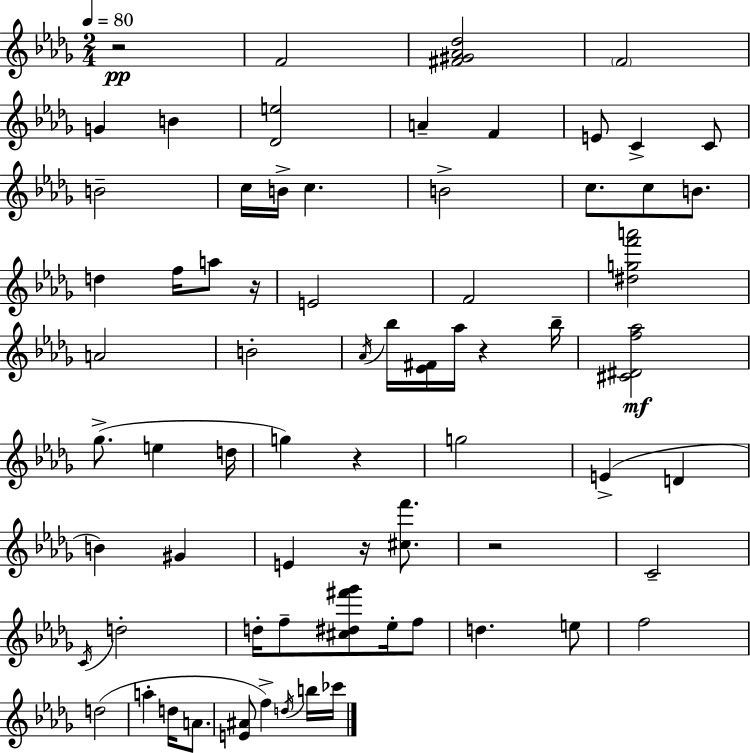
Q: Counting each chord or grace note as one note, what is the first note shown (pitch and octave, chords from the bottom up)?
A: F4